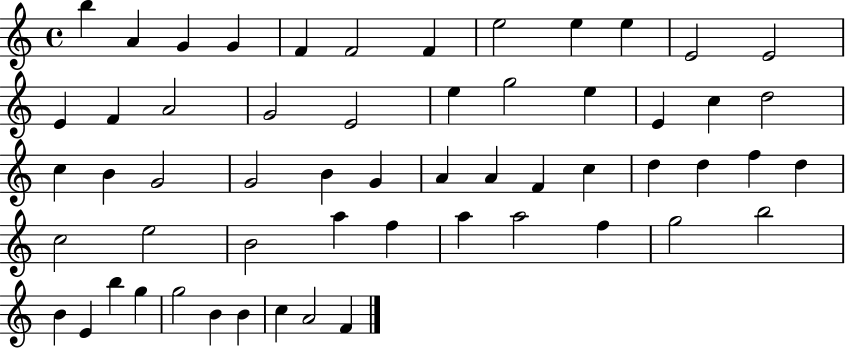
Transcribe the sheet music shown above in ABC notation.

X:1
T:
M:C
L:1/8
K:C
b2 A2 G2 G2 | F2 F4 F2 | e4 e2 e2 | E4 E4 |
E2 F2 A4 | G4 E4 | e2 g4 e2 | E2 c2 d4 |
c2 B2 G4 | G4 B2 G2 | A2 A2 F2 c2 | d2 d2 f2 d2 |
c4 e4 | B4 a2 f2 | a2 a4 f2 | g4 b4 |
B2 E2 b2 g2 | g4 B2 B2 | c2 A4 F2 |]